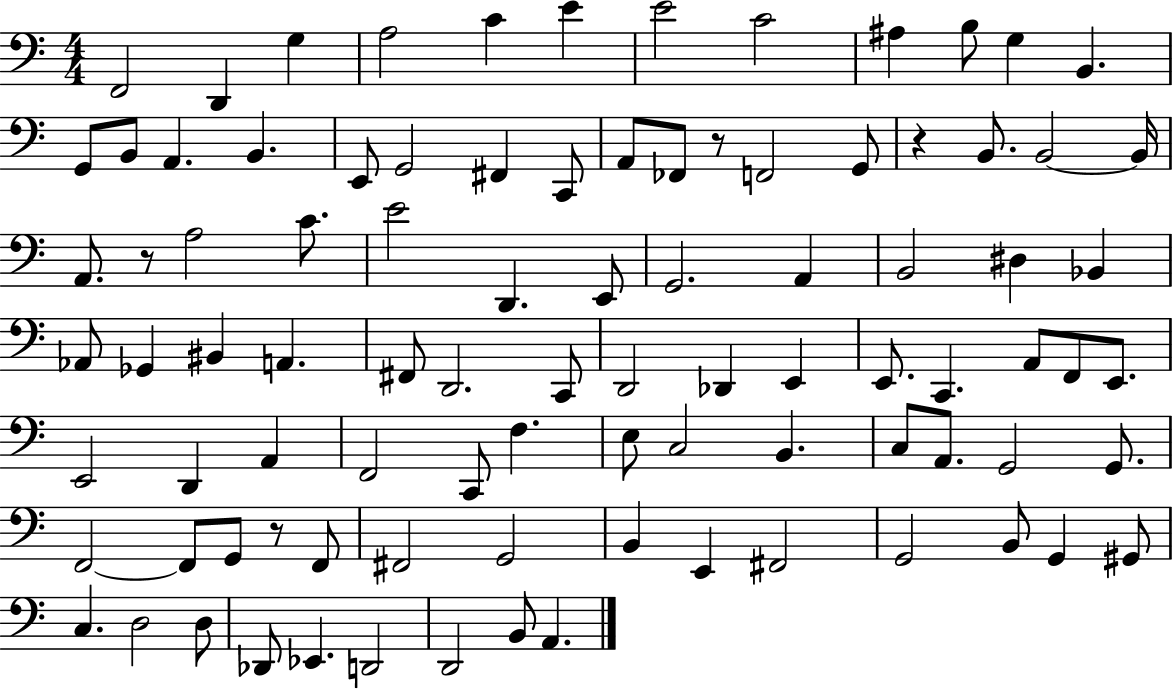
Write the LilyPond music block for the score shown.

{
  \clef bass
  \numericTimeSignature
  \time 4/4
  \key c \major
  f,2 d,4 g4 | a2 c'4 e'4 | e'2 c'2 | ais4 b8 g4 b,4. | \break g,8 b,8 a,4. b,4. | e,8 g,2 fis,4 c,8 | a,8 fes,8 r8 f,2 g,8 | r4 b,8. b,2~ b,16 | \break a,8. r8 a2 c'8. | e'2 d,4. e,8 | g,2. a,4 | b,2 dis4 bes,4 | \break aes,8 ges,4 bis,4 a,4. | fis,8 d,2. c,8 | d,2 des,4 e,4 | e,8. c,4. a,8 f,8 e,8. | \break e,2 d,4 a,4 | f,2 c,8 f4. | e8 c2 b,4. | c8 a,8. g,2 g,8. | \break f,2~ f,8 g,8 r8 f,8 | fis,2 g,2 | b,4 e,4 fis,2 | g,2 b,8 g,4 gis,8 | \break c4. d2 d8 | des,8 ees,4. d,2 | d,2 b,8 a,4. | \bar "|."
}